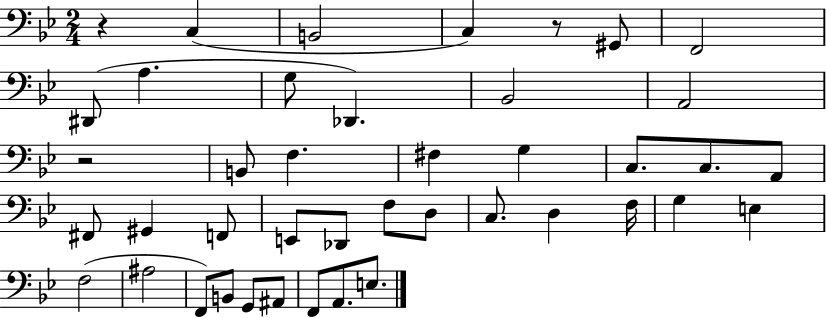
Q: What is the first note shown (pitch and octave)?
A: C3